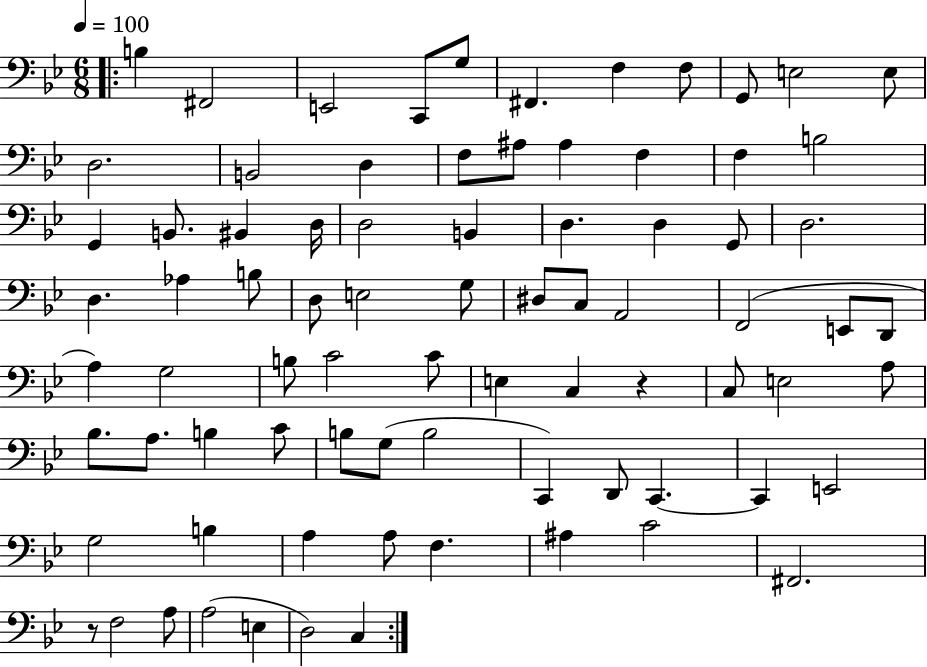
B3/q F#2/h E2/h C2/e G3/e F#2/q. F3/q F3/e G2/e E3/h E3/e D3/h. B2/h D3/q F3/e A#3/e A#3/q F3/q F3/q B3/h G2/q B2/e. B#2/q D3/s D3/h B2/q D3/q. D3/q G2/e D3/h. D3/q. Ab3/q B3/e D3/e E3/h G3/e D#3/e C3/e A2/h F2/h E2/e D2/e A3/q G3/h B3/e C4/h C4/e E3/q C3/q R/q C3/e E3/h A3/e Bb3/e. A3/e. B3/q C4/e B3/e G3/e B3/h C2/q D2/e C2/q. C2/q E2/h G3/h B3/q A3/q A3/e F3/q. A#3/q C4/h F#2/h. R/e F3/h A3/e A3/h E3/q D3/h C3/q